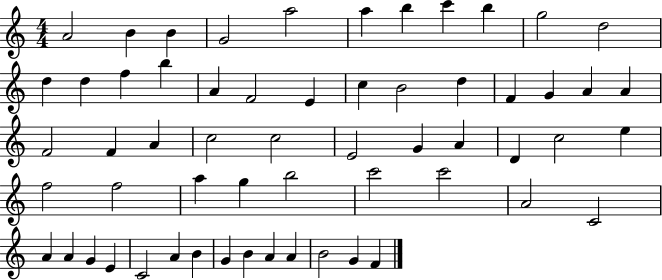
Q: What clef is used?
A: treble